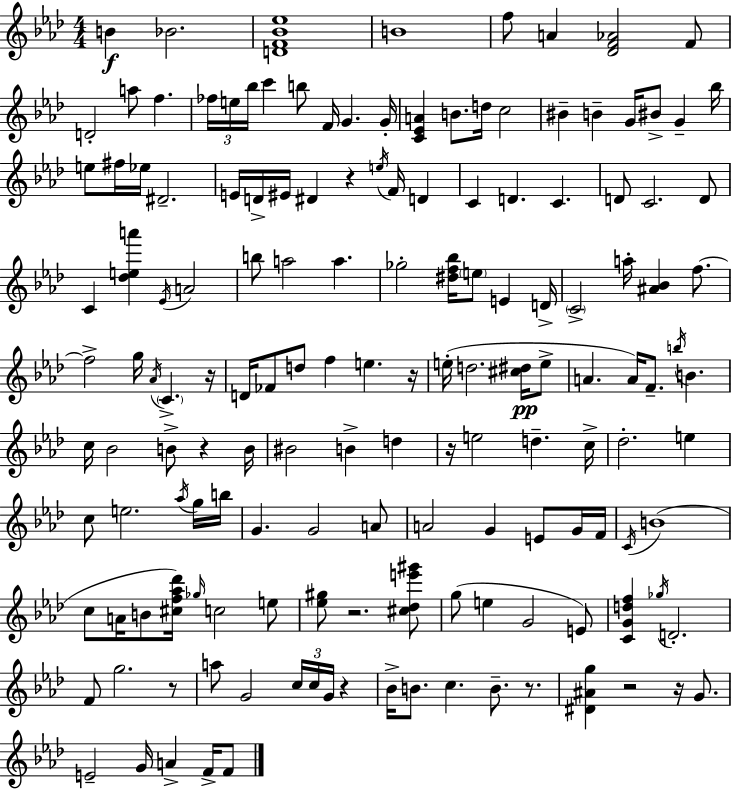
B4/q Bb4/h. [D4,F4,Bb4,Eb5]/w B4/w F5/e A4/q [Db4,F4,Ab4]/h F4/e D4/h A5/e F5/q. 3(Fb5/s E5/s Bb5/s) C6/q B5/e F4/s G4/q. G4/s [C4,Eb4,A4]/q B4/e. D5/s C5/h B#4/q B4/q G4/s B#4/e G4/q Bb5/s E5/e F#5/s Eb5/s D#4/h. E4/s D4/s E#4/s D#4/q R/q {E5/s} F4/s D4/q C4/q D4/q. C4/q. D4/e C4/h. D4/e C4/q [Db5,E5,A6]/q {Eb4/s} A4/h B5/e A5/h A5/q. Gb5/h [D#5,F5,Bb5]/s E5/e E4/q D4/s C4/h A5/s [A#4,Bb4]/q F5/e. F5/h G5/s {Ab4/s} C4/q. R/s D4/s Fb4/e D5/e F5/q E5/q. R/s E5/s D5/h. [C#5,D#5]/s E5/e A4/q. A4/s F4/e. {B5/s} B4/q. C5/s Bb4/h B4/e R/q B4/s B#4/h B4/q D5/q R/s E5/h D5/q. C5/s Db5/h. E5/q C5/e E5/h. {Ab5/s} G5/s B5/s G4/q. G4/h A4/e A4/h G4/q E4/e G4/s F4/s {C4/s} B4/w C5/e A4/s B4/e [C#5,F5,Ab5,Db6]/s {Gb5/s} C5/h E5/e [Eb5,G#5]/e R/h. [C#5,Db5,E6,G#6]/e G5/e E5/q G4/h E4/e [C4,G4,D5,F5]/q {Gb5/s} D4/h. F4/e G5/h. R/e A5/e G4/h 3(C5/s C5/s G4/s) R/q Bb4/s B4/e. C5/q. B4/e. R/e. [D#4,A#4,G5]/q R/h R/s G4/e. E4/h G4/s A4/q F4/s F4/e